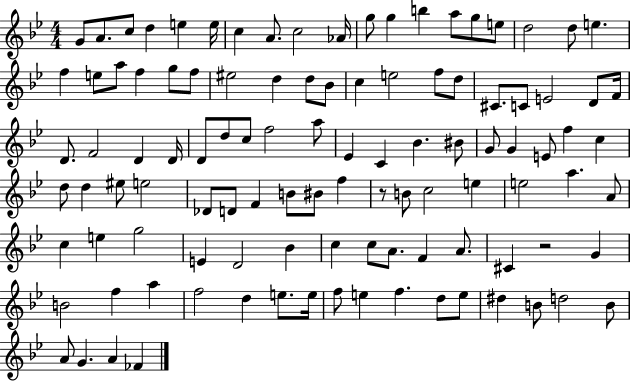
{
  \clef treble
  \numericTimeSignature
  \time 4/4
  \key bes \major
  g'8 a'8. c''8 d''4 e''4 e''16 | c''4 a'8. c''2 aes'16 | g''8 g''4 b''4 a''8 g''8 e''8 | d''2 d''8 e''4. | \break f''4 e''8 a''8 f''4 g''8 f''8 | eis''2 d''4 d''8 bes'8 | c''4 e''2 f''8 d''8 | cis'8. c'8 e'2 d'8 f'16 | \break d'8. f'2 d'4 d'16 | d'8 d''8 c''8 f''2 a''8 | ees'4 c'4 bes'4. bis'8 | g'8 g'4 e'8 f''4 c''4 | \break d''8 d''4 eis''8 e''2 | des'8 d'8 f'4 b'8 bis'8 f''4 | r8 b'8 c''2 e''4 | e''2 a''4. a'8 | \break c''4 e''4 g''2 | e'4 d'2 bes'4 | c''4 c''8 a'8. f'4 a'8. | cis'4 r2 g'4 | \break b'2 f''4 a''4 | f''2 d''4 e''8. e''16 | f''8 e''4 f''4. d''8 e''8 | dis''4 b'8 d''2 b'8 | \break a'8 g'4. a'4 fes'4 | \bar "|."
}